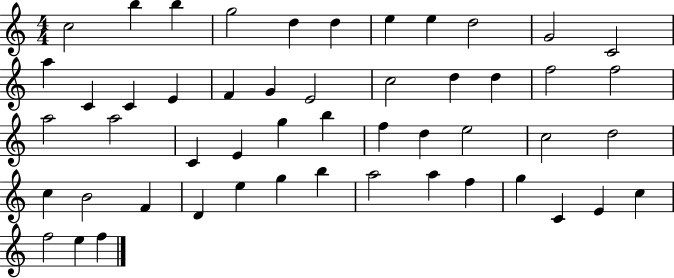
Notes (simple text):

C5/h B5/q B5/q G5/h D5/q D5/q E5/q E5/q D5/h G4/h C4/h A5/q C4/q C4/q E4/q F4/q G4/q E4/h C5/h D5/q D5/q F5/h F5/h A5/h A5/h C4/q E4/q G5/q B5/q F5/q D5/q E5/h C5/h D5/h C5/q B4/h F4/q D4/q E5/q G5/q B5/q A5/h A5/q F5/q G5/q C4/q E4/q C5/q F5/h E5/q F5/q